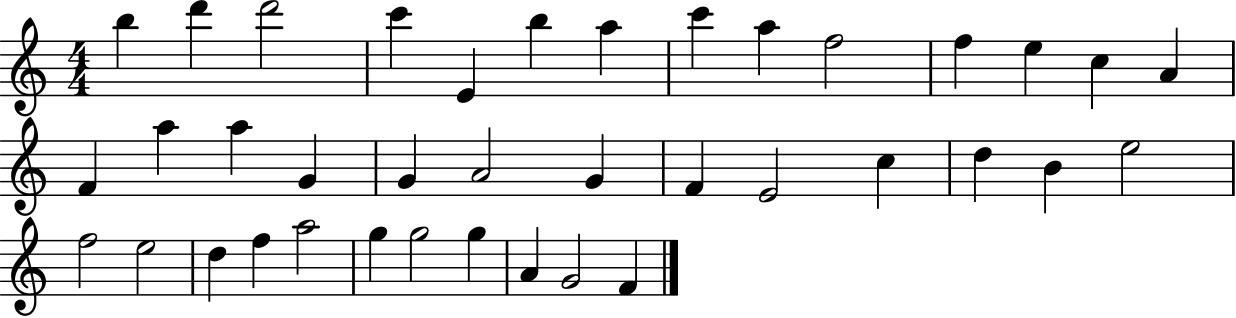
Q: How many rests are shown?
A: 0